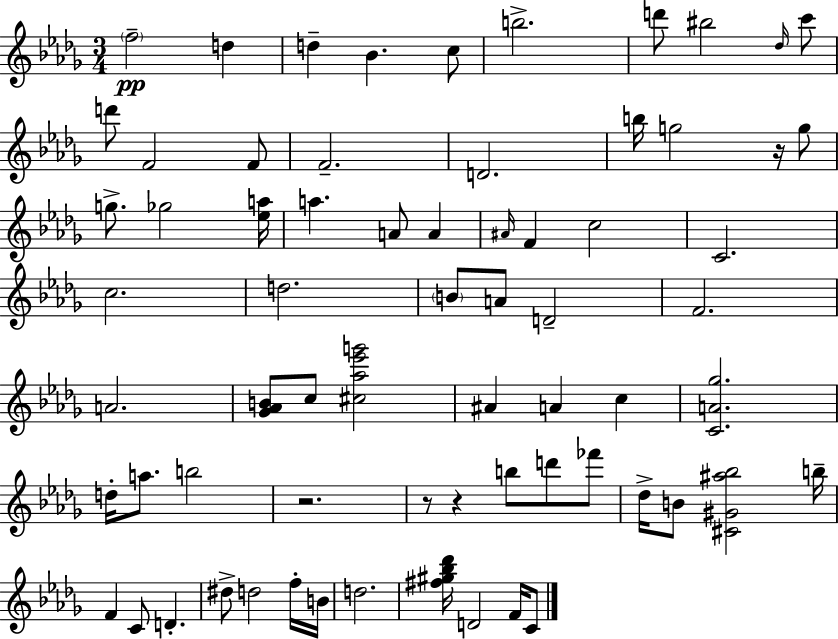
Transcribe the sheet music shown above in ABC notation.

X:1
T:
M:3/4
L:1/8
K:Bbm
!pp!!tenuto!f4 =d2 | !tenuto!=d2 B3 c | !accent!=b6 | =d' ^b4 {_d/2} c' |
=d' F4 F | !tenuto!F6 | =D6 | =b/2 =g4 z/2 =g |
!accent!=g3/2 _g4 [e=a]/2 | =a3 =A =A2 | {^A/2} F2 c4 | C6 |
c6 | =d6 | =B =A !tenuto!=D4 | F6 |
=A6 | [GA=B] c [^cae'=g']4 | ^A2 =A2 c2 | [C=Ag]6 |
.=d/2 =a3/2 =b4 | z6 | z z2 =b =d' _f' | !accent!d/2 =B [^C^G^a_b]4 !tenuto!=b/2 |
F2 C .=D3 | !accent!^d =d4 .f/2 =B/2 | =d6 | [^f^gbd']/2 =D4 =F/2 C |]